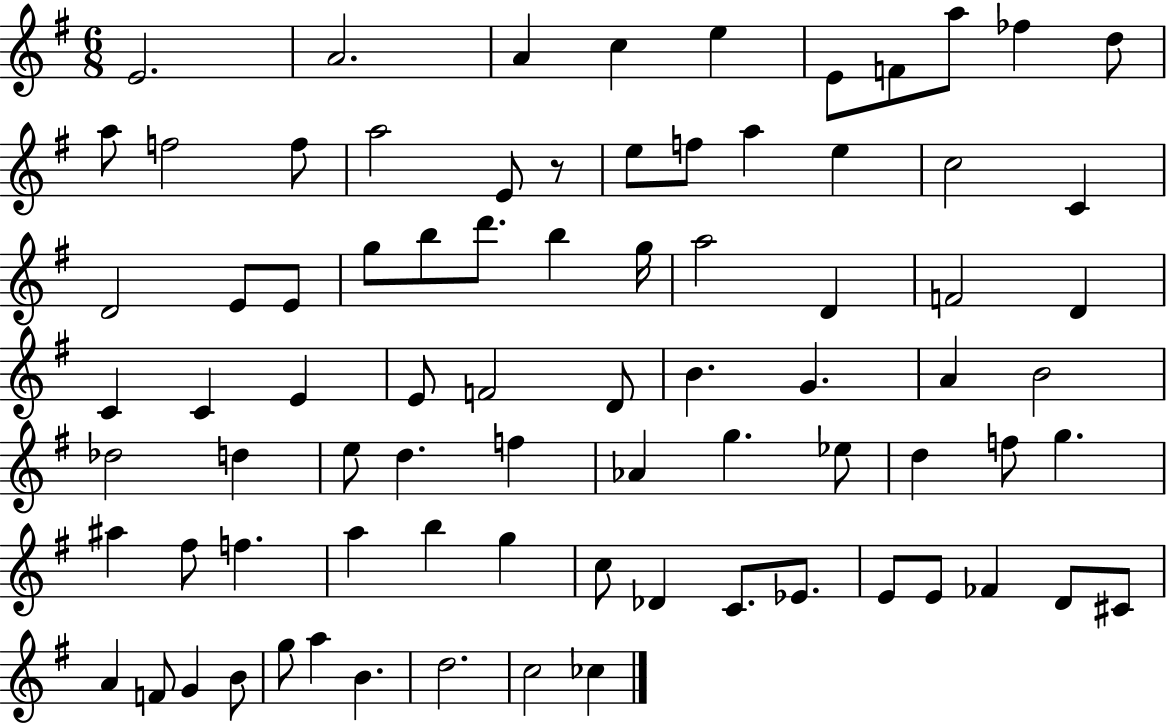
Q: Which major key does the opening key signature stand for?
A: G major